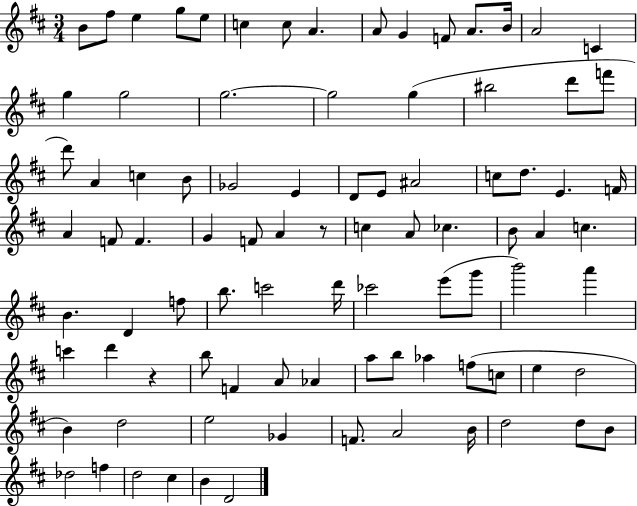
B4/e F#5/e E5/q G5/e E5/e C5/q C5/e A4/q. A4/e G4/q F4/e A4/e. B4/s A4/h C4/q G5/q G5/h G5/h. G5/h G5/q B#5/h D6/e F6/e D6/e A4/q C5/q B4/e Gb4/h E4/q D4/e E4/e A#4/h C5/e D5/e. E4/q. F4/s A4/q F4/e F4/q. G4/q F4/e A4/q R/e C5/q A4/e Cb5/q. B4/e A4/q C5/q. B4/q. D4/q F5/e B5/e. C6/h D6/s Cb6/h E6/e G6/e B6/h A6/q C6/q D6/q R/q B5/e F4/q A4/e Ab4/q A5/e B5/e Ab5/q F5/e C5/e E5/q D5/h B4/q D5/h E5/h Gb4/q F4/e. A4/h B4/s D5/h D5/e B4/e Db5/h F5/q D5/h C#5/q B4/q D4/h